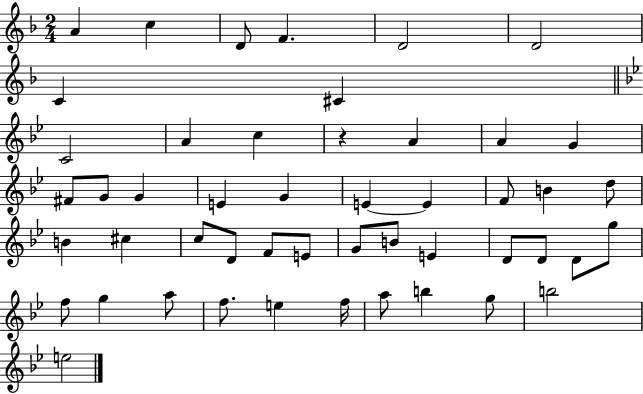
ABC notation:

X:1
T:
M:2/4
L:1/8
K:F
A2 c2 | D F3 | D4 | D4 |
C2 ^C2 ||
K:Bb
C4 | A2 c2 | z2 A2 | A2 G2 |
^F G G2 | =E2 G2 | =E2- =E2 | F =B2 d |
=B2 ^c2 | c D F =E | G =B =E2 | D D D g |
f g2 a | f3/2 =e2 f/2 | a =b2 g | =b4 |
=e4 |]